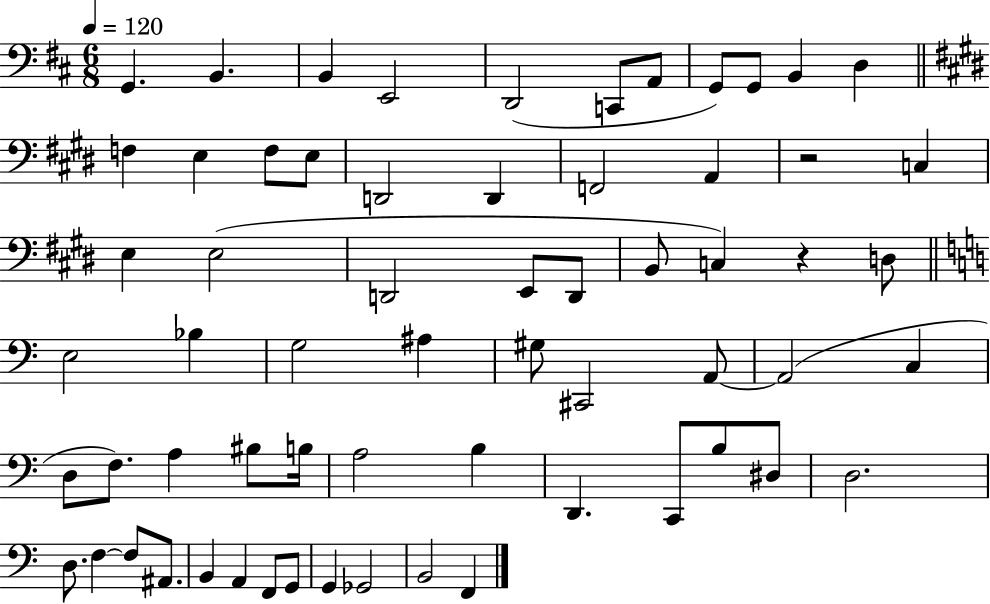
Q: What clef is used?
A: bass